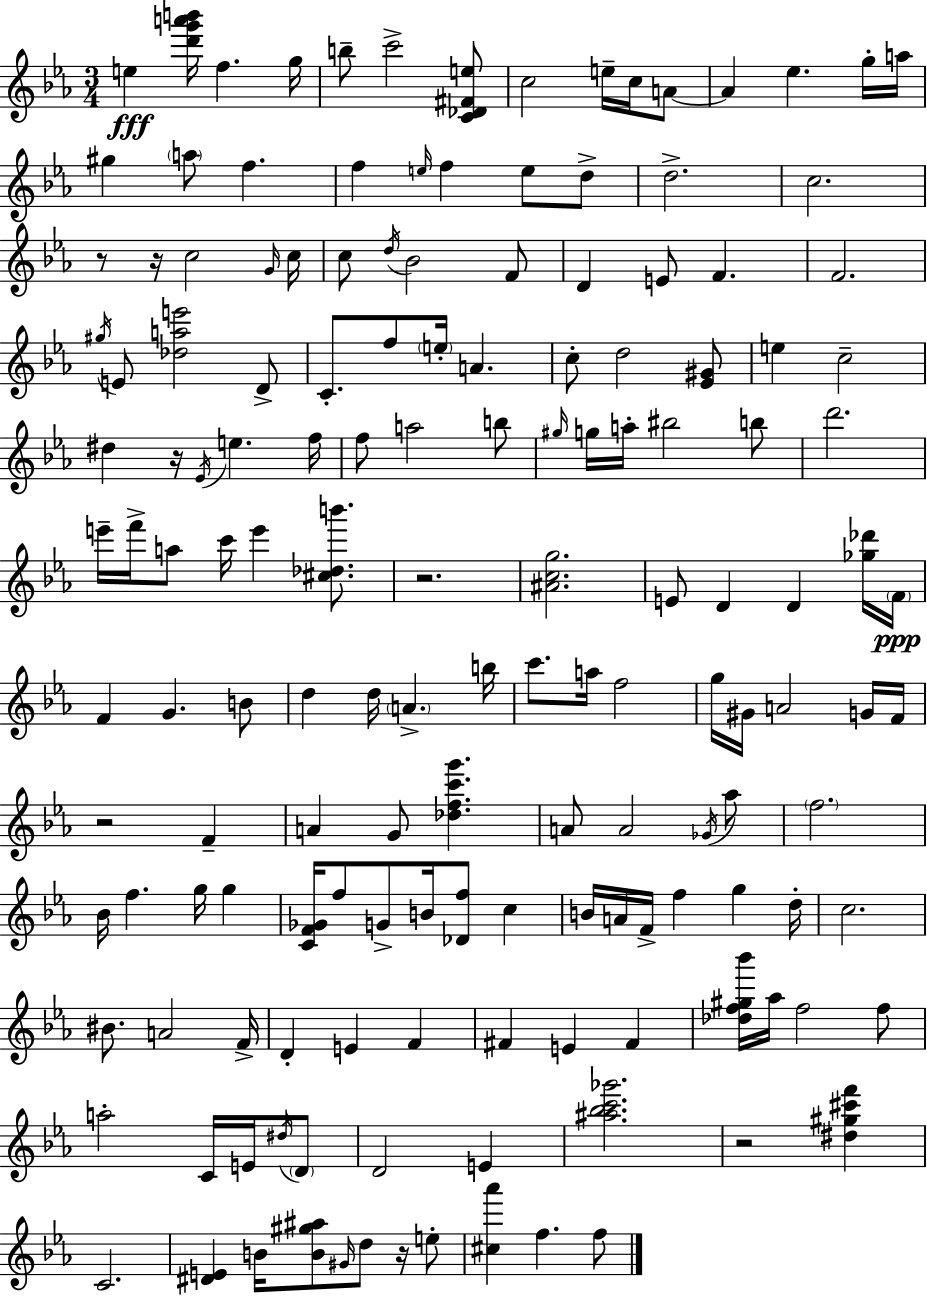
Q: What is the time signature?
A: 3/4